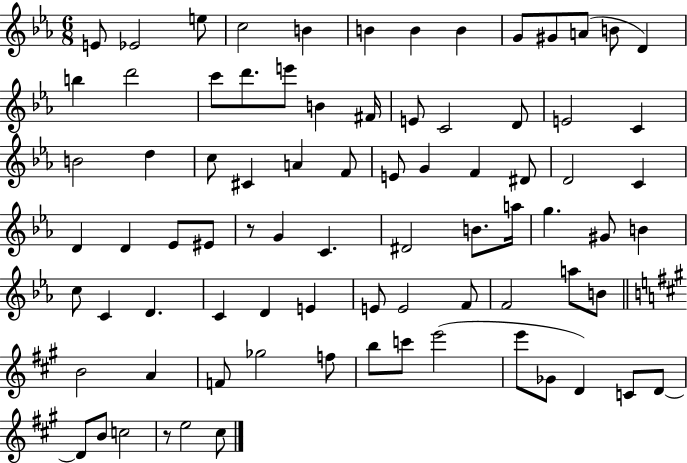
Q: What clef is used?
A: treble